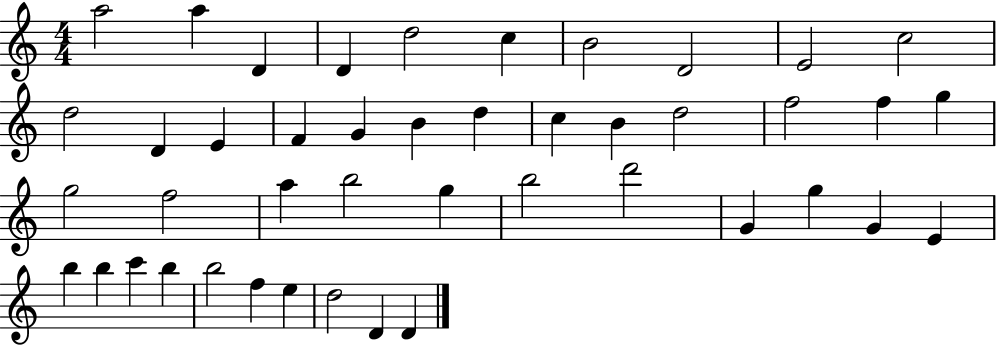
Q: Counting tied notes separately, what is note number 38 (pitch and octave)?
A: B5